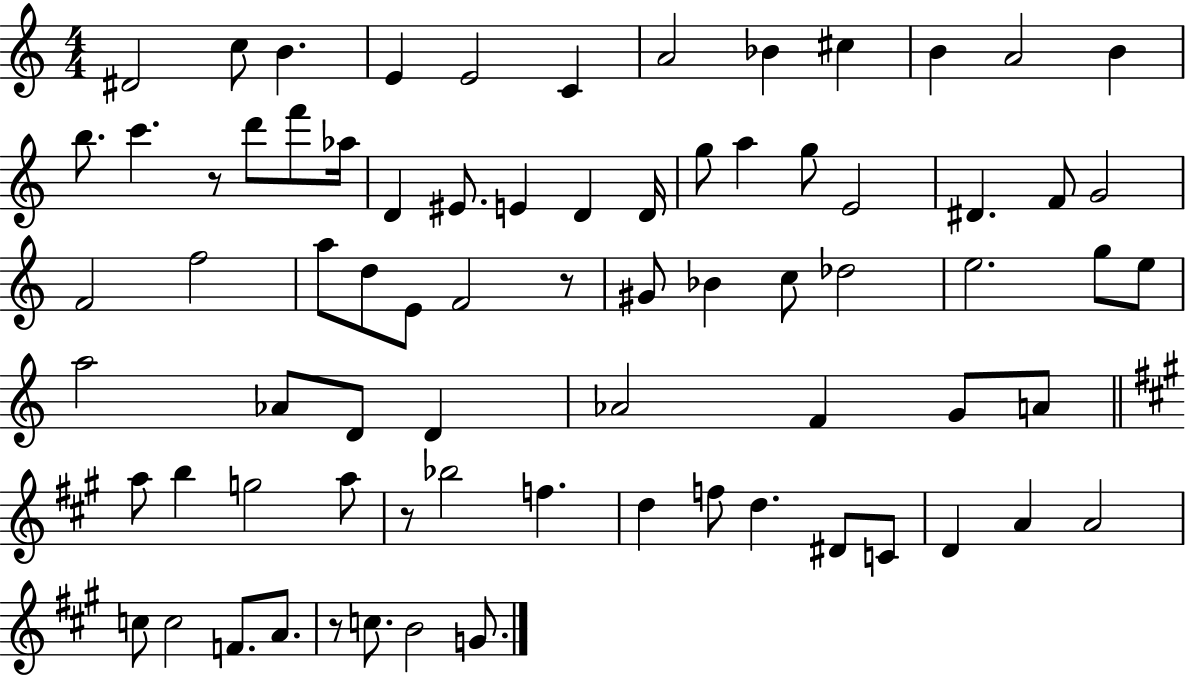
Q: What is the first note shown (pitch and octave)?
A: D#4